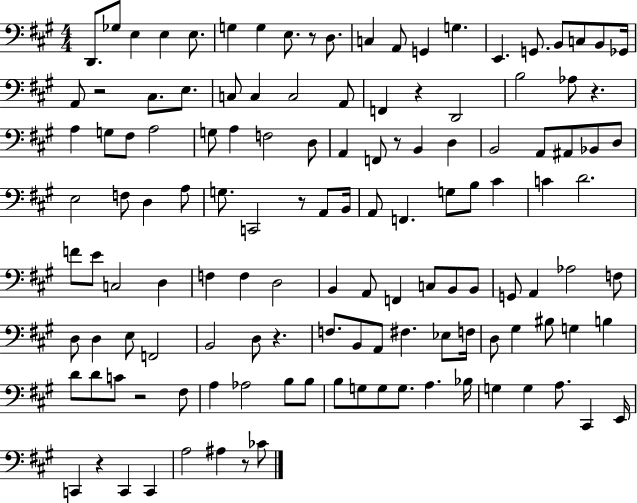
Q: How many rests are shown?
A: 10